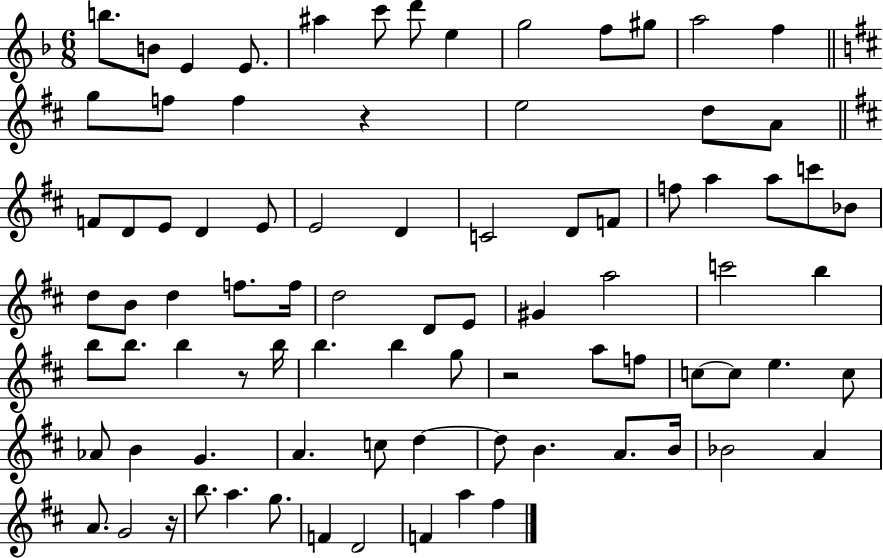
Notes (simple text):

B5/e. B4/e E4/q E4/e. A#5/q C6/e D6/e E5/q G5/h F5/e G#5/e A5/h F5/q G5/e F5/e F5/q R/q E5/h D5/e A4/e F4/e D4/e E4/e D4/q E4/e E4/h D4/q C4/h D4/e F4/e F5/e A5/q A5/e C6/e Bb4/e D5/e B4/e D5/q F5/e. F5/s D5/h D4/e E4/e G#4/q A5/h C6/h B5/q B5/e B5/e. B5/q R/e B5/s B5/q. B5/q G5/e R/h A5/e F5/e C5/e C5/e E5/q. C5/e Ab4/e B4/q G4/q. A4/q. C5/e D5/q D5/e B4/q. A4/e. B4/s Bb4/h A4/q A4/e. G4/h R/s B5/e. A5/q. G5/e. F4/q D4/h F4/q A5/q F#5/q